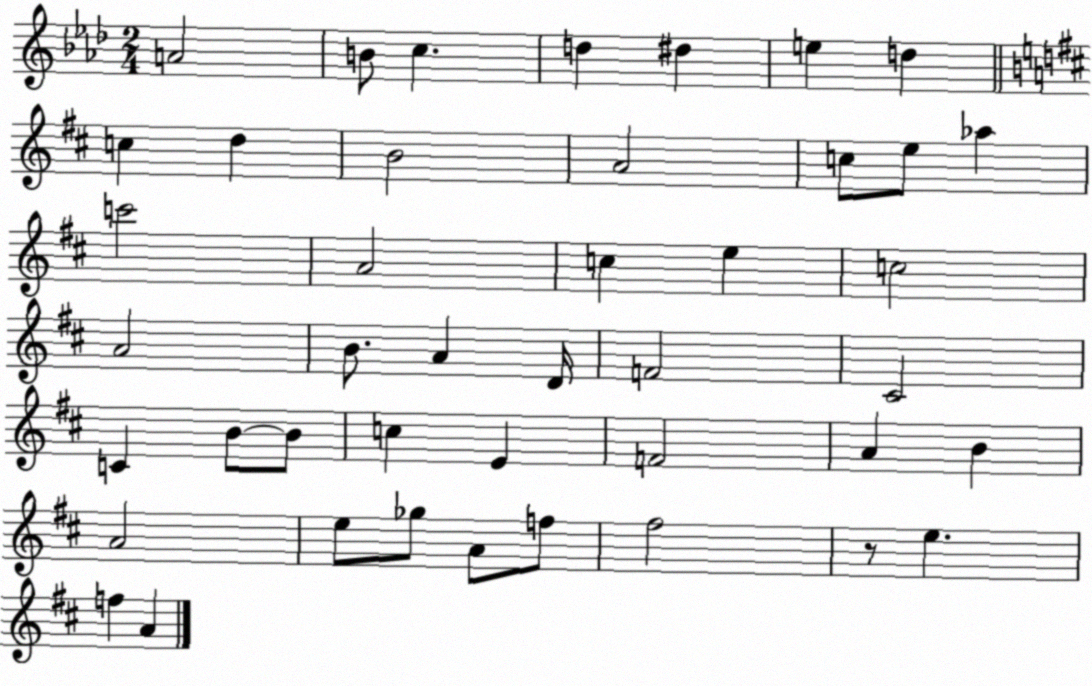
X:1
T:
M:2/4
L:1/8
K:Ab
=A4 | =B c3 | =d2 ^d2 | =e2 =d2 ||
K:D
=c2 d2 | B4 | A4 | =c e _a2 |
=c'4 | A4 | =c2 e2 | =c4 |
A4 | B3/2 A2 D/2 | =F4 | C4 |
=C2 B- B | =c2 E2 | =F4 | A2 B2 |
A4 | e _g A =f | f4 | z e3 |
=f2 A2 |]